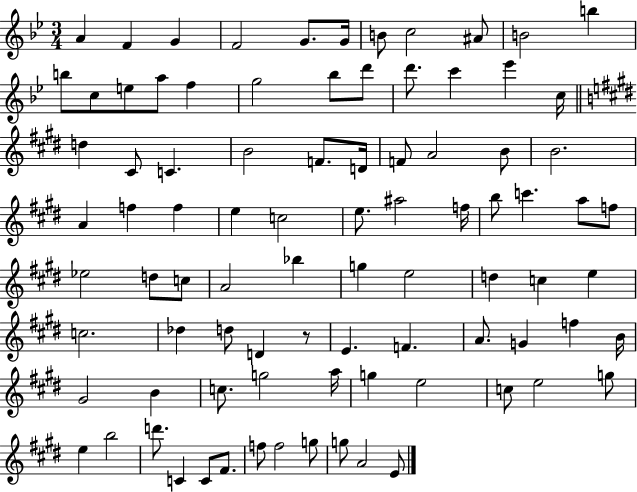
{
  \clef treble
  \numericTimeSignature
  \time 3/4
  \key bes \major
  a'4 f'4 g'4 | f'2 g'8. g'16 | b'8 c''2 ais'8 | b'2 b''4 | \break b''8 c''8 e''8 a''8 f''4 | g''2 bes''8 d'''8 | d'''8. c'''4 ees'''4 c''16 | \bar "||" \break \key e \major d''4 cis'8 c'4. | b'2 f'8. d'16 | f'8 a'2 b'8 | b'2. | \break a'4 f''4 f''4 | e''4 c''2 | e''8. ais''2 f''16 | b''8 c'''4. a''8 f''8 | \break ees''2 d''8 c''8 | a'2 bes''4 | g''4 e''2 | d''4 c''4 e''4 | \break c''2. | des''4 d''8 d'4 r8 | e'4. f'4. | a'8. g'4 f''4 b'16 | \break gis'2 b'4 | c''8. g''2 a''16 | g''4 e''2 | c''8 e''2 g''8 | \break e''4 b''2 | d'''8. c'4 c'8 fis'8. | f''8 f''2 g''8 | g''8 a'2 e'8 | \break \bar "|."
}